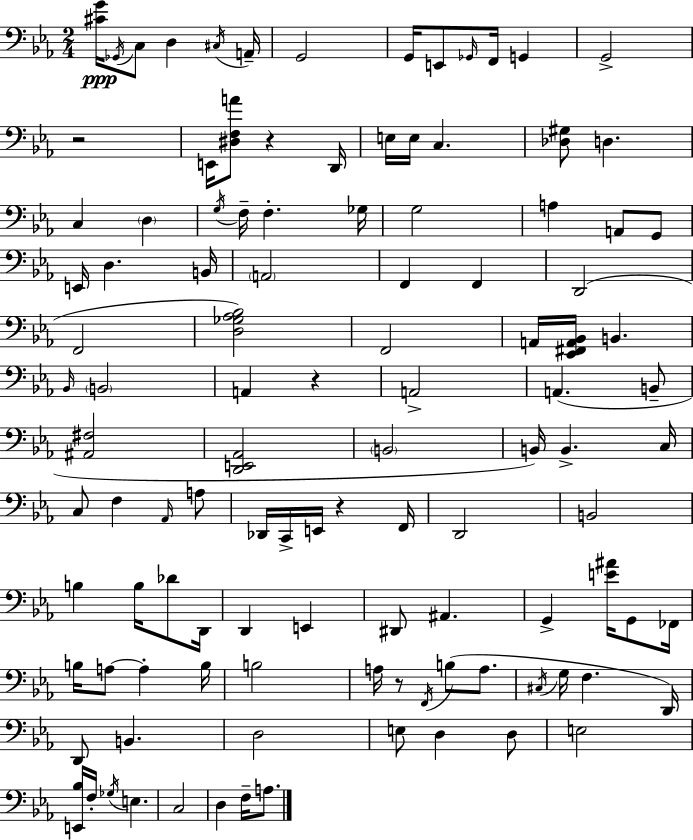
[C#4,G4]/s {Gb2/s} C3/e D3/q {C#3/s} A2/s G2/h G2/s E2/e {Gb2/s} F2/s G2/q G2/h R/h E2/s [D#3,F3,A4]/e R/q D2/s E3/s E3/s C3/q. [Db3,G#3]/e D3/q. C3/q D3/q {G3/s} F3/s F3/q. Gb3/s G3/h A3/q A2/e G2/e E2/s D3/q. B2/s A2/h F2/q F2/q D2/h F2/h [D3,Gb3,Ab3,Bb3]/h F2/h A2/s [Eb2,F#2,A2,Bb2]/s B2/q. {Bb2/s} B2/h A2/q R/q A2/h A2/q. B2/e [A#2,F#3]/h [D2,E2,Ab2]/h B2/h B2/s B2/q. C3/s C3/e F3/q {Ab2/s} A3/e Db2/s C2/s E2/s R/q F2/s D2/h B2/h B3/q B3/s Db4/e D2/s D2/q E2/q D#2/e A#2/q. G2/q [E4,A#4]/s G2/e Fb2/s B3/s A3/e A3/q B3/s B3/h A3/s R/e {F2/s} B3/e A3/e. {C#3/s} G3/s F3/q. D2/s D2/e B2/q. D3/h E3/e D3/q D3/e E3/h [E2,Bb3]/s F3/s {Gb3/s} E3/q. C3/h D3/q F3/s A3/e.